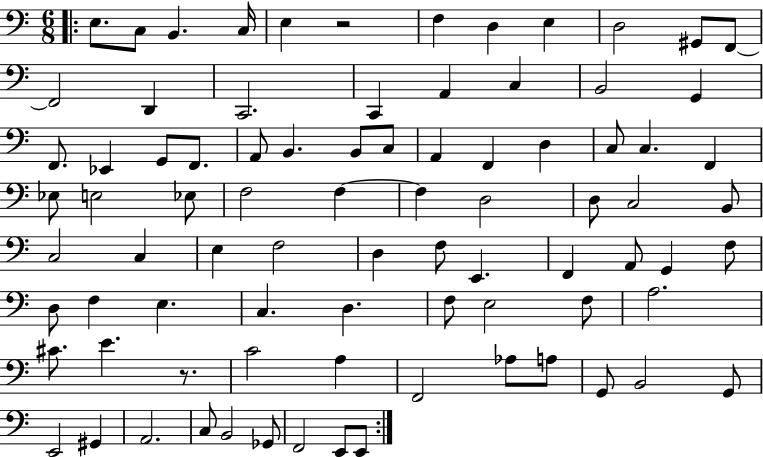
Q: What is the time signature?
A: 6/8